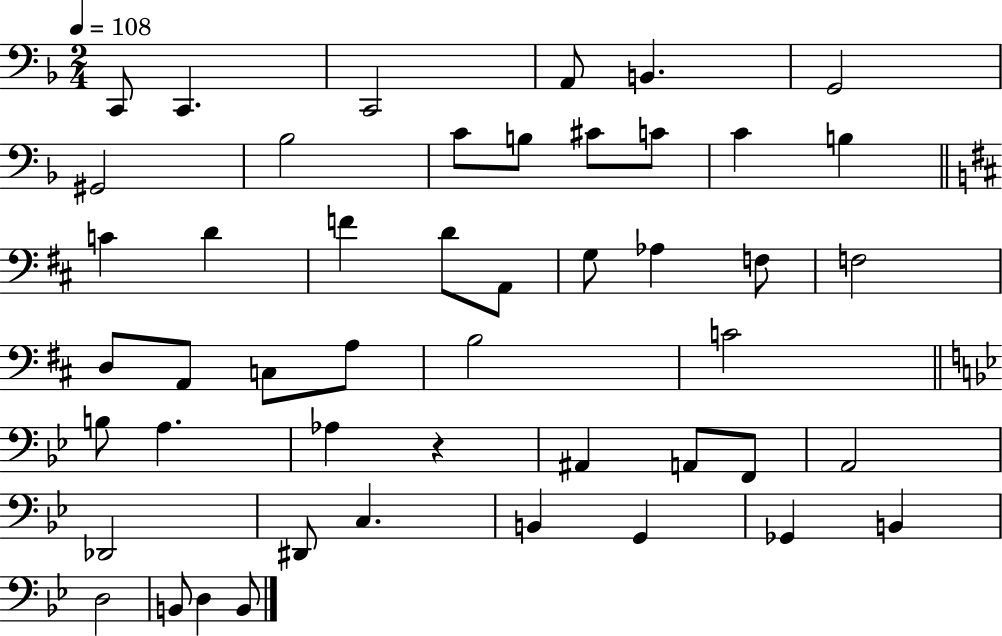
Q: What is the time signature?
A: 2/4